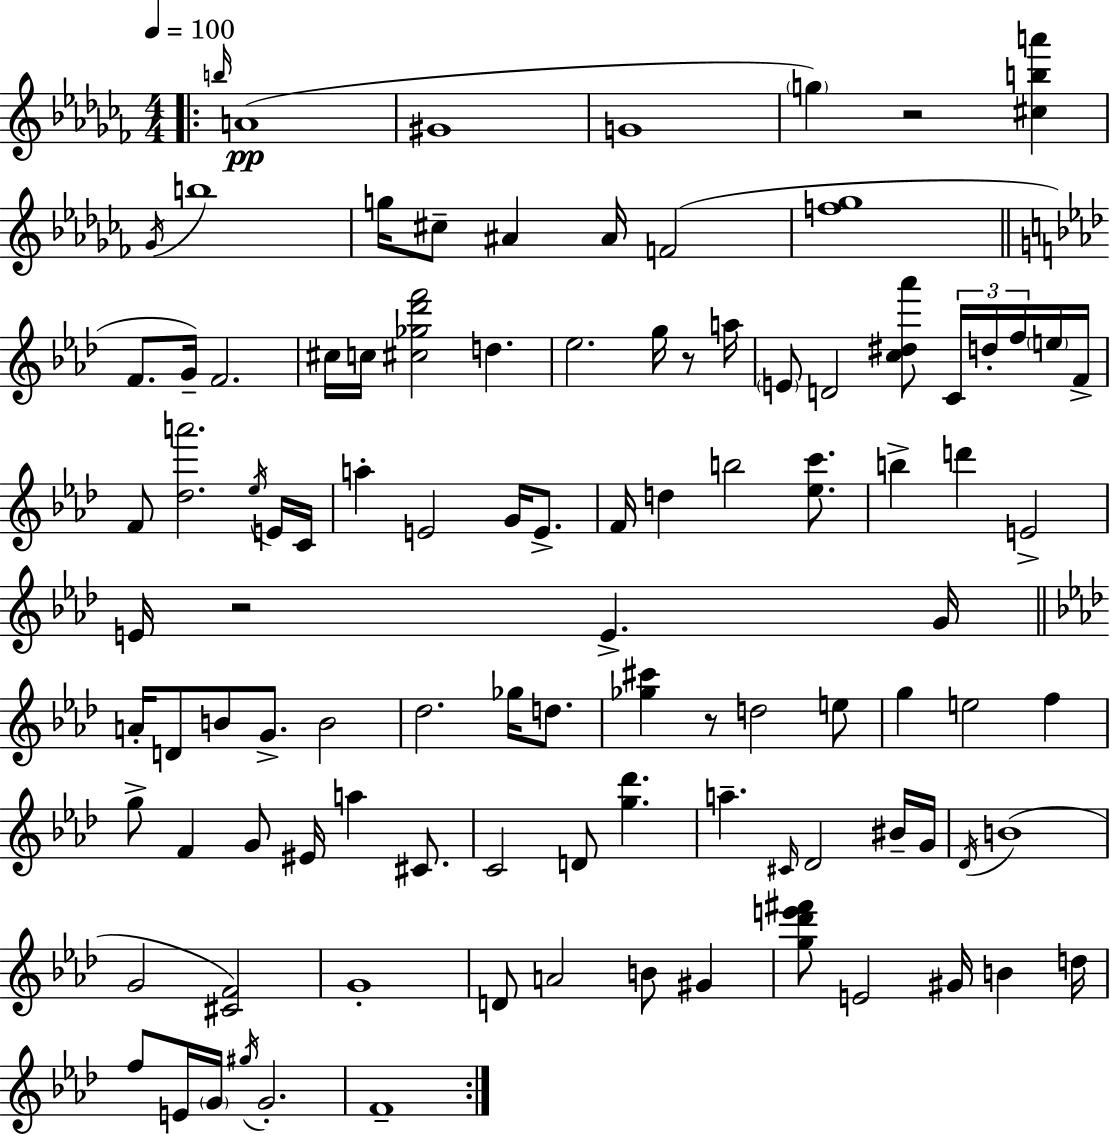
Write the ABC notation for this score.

X:1
T:
M:4/4
L:1/8
Q:1/4=100
K:Abm
|: {=b/2} (!pp!=A8 | ^G8 | =G8 | =g2) z4 [^c=b=a']2 |
{/G/2} =b8 | =g/2 !tenuto!^c ^A2 ^A/2 (=F4 | [=fg]8 ||
K:Fm
F3/2 !tenuto!G/2) F6 | ^c/2 =c/2 [^c_gd'f']4 =d3 | e6 g/2 z =a/2 | =E =D4 [c^da'] (3C/2 .=d/2 f/2 =e/2 !accent!F/2 |
F [d=a']6 {/e/2} =E/2 C/2 | .=a2 =E4 G/2 !accent!=E3/2 | F/2 =d2 =b4 [ec']3/2 | !accent!=b2 =d'2 !accent!=E4 |
=E/2 z4 !accent!=E3 G/2 ||
K:Ab
.=A/2 =D =B !accent!G3/2 =B4 | d6 _g/2 =d3/2 | [_g^c']2 z =d4 =e | g2 =e4 f2 |
!accent!g F2 G ^E/2 =a2 ^C3/2 | C4 =D [g_d']3 | !tenuto!=a3 {^C/2} D4 !tenuto!^B/2 G/2 | {/D/2} (=B8 |
G4 [^CF]4) | .G8 | =D =A4 =B ^G2 | [gd'=e'^f'] =E4 ^G/2 =B2 =d/2 |
f =E/2 G/2 {/^g/2} .=G6 | !tenuto!F8 :|